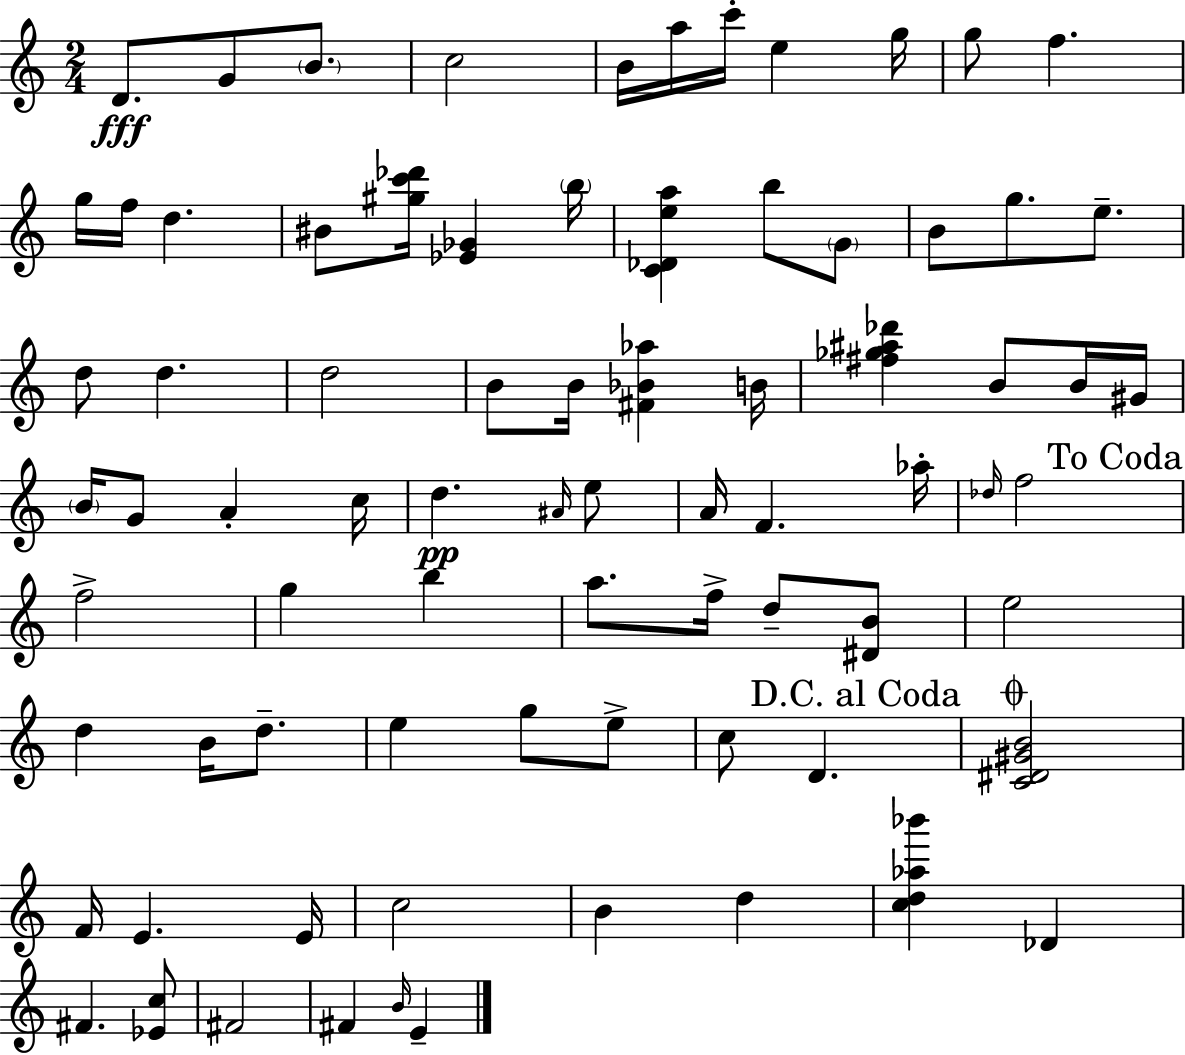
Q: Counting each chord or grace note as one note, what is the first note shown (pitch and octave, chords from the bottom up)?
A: D4